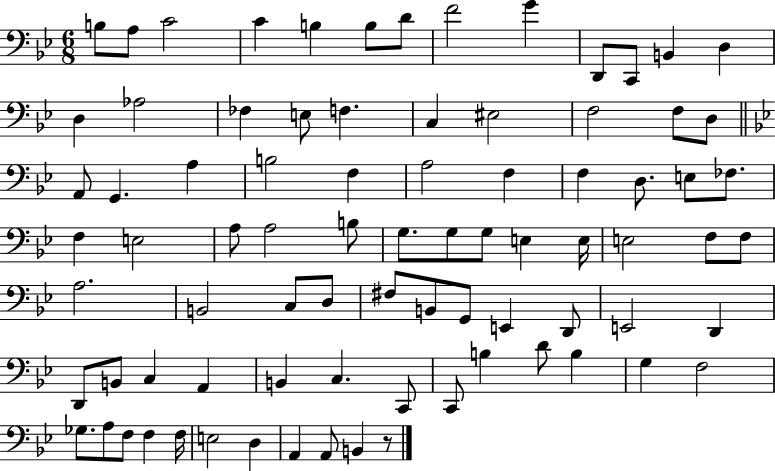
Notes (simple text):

B3/e A3/e C4/h C4/q B3/q B3/e D4/e F4/h G4/q D2/e C2/e B2/q D3/q D3/q Ab3/h Fb3/q E3/e F3/q. C3/q E#3/h F3/h F3/e D3/e A2/e G2/q. A3/q B3/h F3/q A3/h F3/q F3/q D3/e. E3/e Fb3/e. F3/q E3/h A3/e A3/h B3/e G3/e. G3/e G3/e E3/q E3/s E3/h F3/e F3/e A3/h. B2/h C3/e D3/e F#3/e B2/e G2/e E2/q D2/e E2/h D2/q D2/e B2/e C3/q A2/q B2/q C3/q. C2/e C2/e B3/q D4/e B3/q G3/q F3/h Gb3/e. A3/e F3/e F3/q F3/s E3/h D3/q A2/q A2/e B2/q R/e